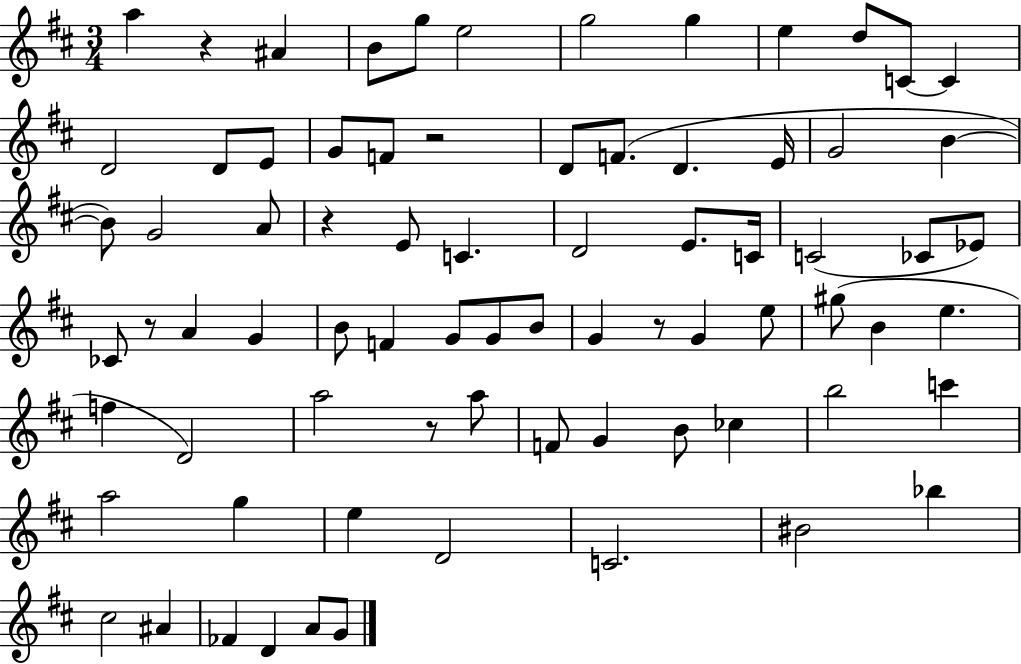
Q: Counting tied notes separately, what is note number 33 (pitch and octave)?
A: Eb4